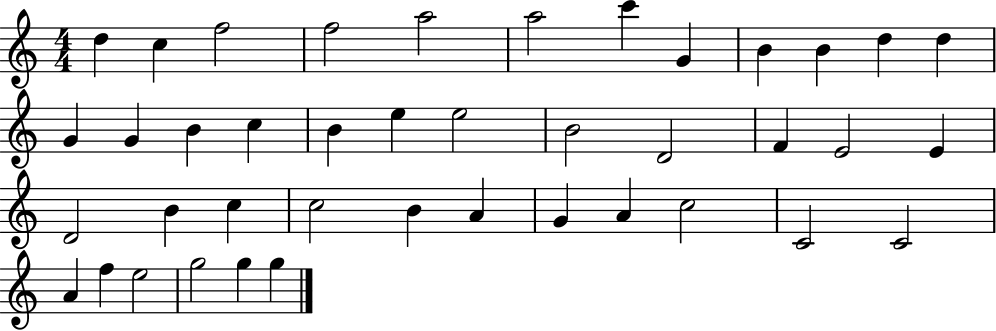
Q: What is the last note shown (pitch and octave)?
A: G5